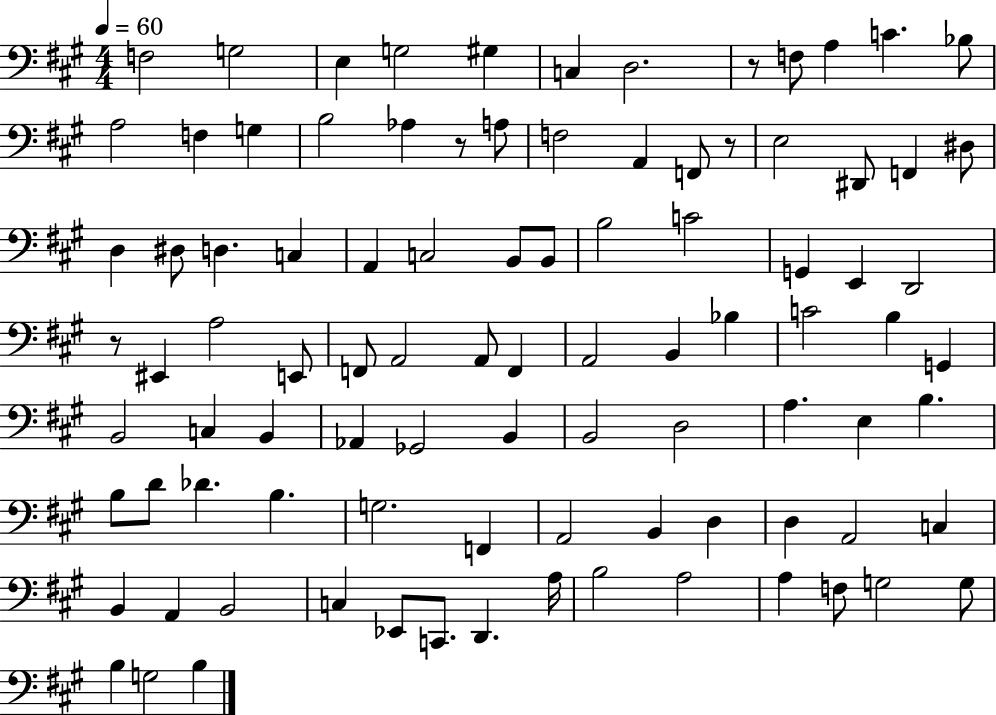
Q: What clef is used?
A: bass